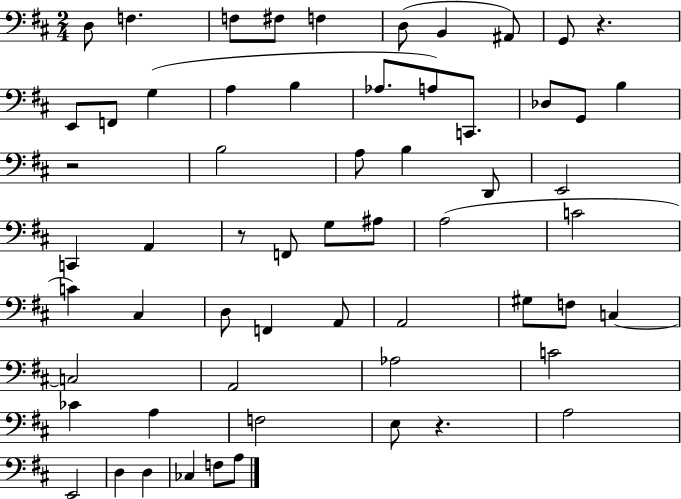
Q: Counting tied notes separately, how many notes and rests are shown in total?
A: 60